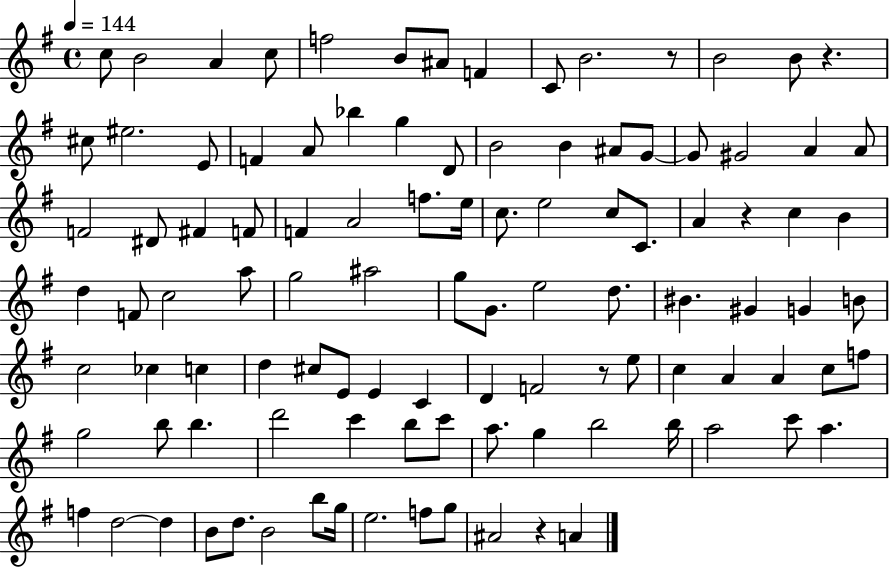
{
  \clef treble
  \time 4/4
  \defaultTimeSignature
  \key g \major
  \tempo 4 = 144
  c''8 b'2 a'4 c''8 | f''2 b'8 ais'8 f'4 | c'8 b'2. r8 | b'2 b'8 r4. | \break cis''8 eis''2. e'8 | f'4 a'8 bes''4 g''4 d'8 | b'2 b'4 ais'8 g'8~ | g'8 gis'2 a'4 a'8 | \break f'2 dis'8 fis'4 f'8 | f'4 a'2 f''8. e''16 | c''8. e''2 c''8 c'8. | a'4 r4 c''4 b'4 | \break d''4 f'8 c''2 a''8 | g''2 ais''2 | g''8 g'8. e''2 d''8. | bis'4. gis'4 g'4 b'8 | \break c''2 ces''4 c''4 | d''4 cis''8 e'8 e'4 c'4 | d'4 f'2 r8 e''8 | c''4 a'4 a'4 c''8 f''8 | \break g''2 b''8 b''4. | d'''2 c'''4 b''8 c'''8 | a''8. g''4 b''2 b''16 | a''2 c'''8 a''4. | \break f''4 d''2~ d''4 | b'8 d''8. b'2 b''8 g''16 | e''2. f''8 g''8 | ais'2 r4 a'4 | \break \bar "|."
}